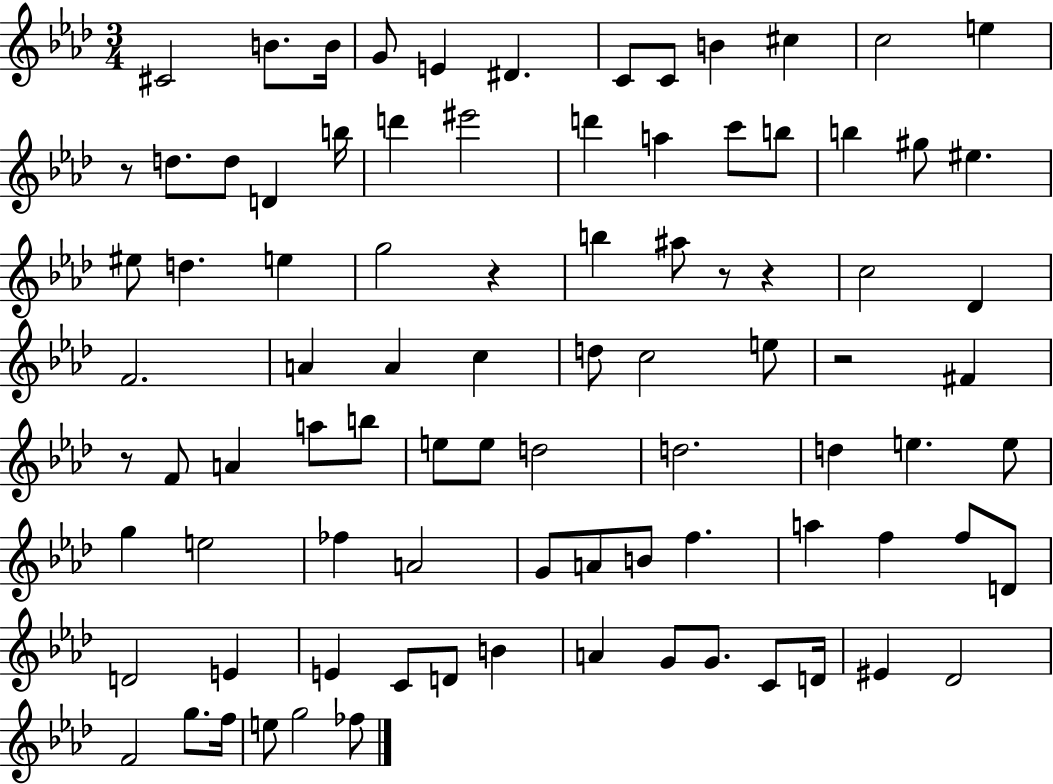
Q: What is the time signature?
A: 3/4